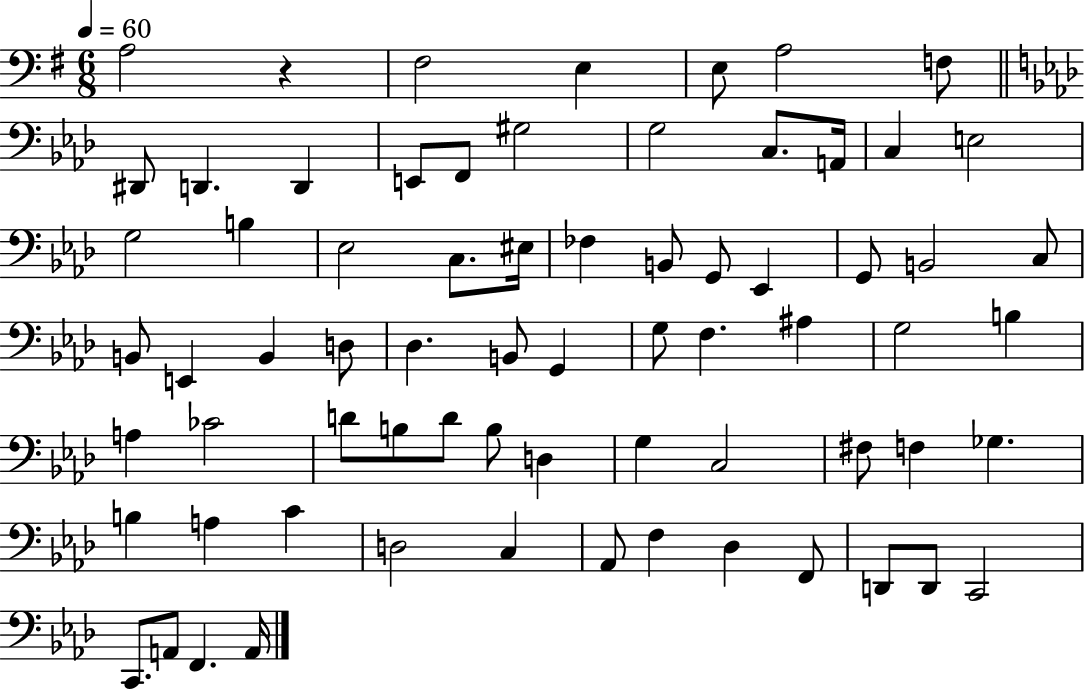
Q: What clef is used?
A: bass